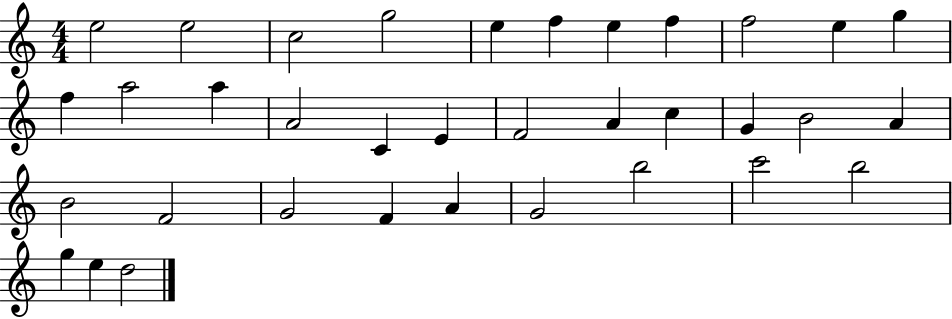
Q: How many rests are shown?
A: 0